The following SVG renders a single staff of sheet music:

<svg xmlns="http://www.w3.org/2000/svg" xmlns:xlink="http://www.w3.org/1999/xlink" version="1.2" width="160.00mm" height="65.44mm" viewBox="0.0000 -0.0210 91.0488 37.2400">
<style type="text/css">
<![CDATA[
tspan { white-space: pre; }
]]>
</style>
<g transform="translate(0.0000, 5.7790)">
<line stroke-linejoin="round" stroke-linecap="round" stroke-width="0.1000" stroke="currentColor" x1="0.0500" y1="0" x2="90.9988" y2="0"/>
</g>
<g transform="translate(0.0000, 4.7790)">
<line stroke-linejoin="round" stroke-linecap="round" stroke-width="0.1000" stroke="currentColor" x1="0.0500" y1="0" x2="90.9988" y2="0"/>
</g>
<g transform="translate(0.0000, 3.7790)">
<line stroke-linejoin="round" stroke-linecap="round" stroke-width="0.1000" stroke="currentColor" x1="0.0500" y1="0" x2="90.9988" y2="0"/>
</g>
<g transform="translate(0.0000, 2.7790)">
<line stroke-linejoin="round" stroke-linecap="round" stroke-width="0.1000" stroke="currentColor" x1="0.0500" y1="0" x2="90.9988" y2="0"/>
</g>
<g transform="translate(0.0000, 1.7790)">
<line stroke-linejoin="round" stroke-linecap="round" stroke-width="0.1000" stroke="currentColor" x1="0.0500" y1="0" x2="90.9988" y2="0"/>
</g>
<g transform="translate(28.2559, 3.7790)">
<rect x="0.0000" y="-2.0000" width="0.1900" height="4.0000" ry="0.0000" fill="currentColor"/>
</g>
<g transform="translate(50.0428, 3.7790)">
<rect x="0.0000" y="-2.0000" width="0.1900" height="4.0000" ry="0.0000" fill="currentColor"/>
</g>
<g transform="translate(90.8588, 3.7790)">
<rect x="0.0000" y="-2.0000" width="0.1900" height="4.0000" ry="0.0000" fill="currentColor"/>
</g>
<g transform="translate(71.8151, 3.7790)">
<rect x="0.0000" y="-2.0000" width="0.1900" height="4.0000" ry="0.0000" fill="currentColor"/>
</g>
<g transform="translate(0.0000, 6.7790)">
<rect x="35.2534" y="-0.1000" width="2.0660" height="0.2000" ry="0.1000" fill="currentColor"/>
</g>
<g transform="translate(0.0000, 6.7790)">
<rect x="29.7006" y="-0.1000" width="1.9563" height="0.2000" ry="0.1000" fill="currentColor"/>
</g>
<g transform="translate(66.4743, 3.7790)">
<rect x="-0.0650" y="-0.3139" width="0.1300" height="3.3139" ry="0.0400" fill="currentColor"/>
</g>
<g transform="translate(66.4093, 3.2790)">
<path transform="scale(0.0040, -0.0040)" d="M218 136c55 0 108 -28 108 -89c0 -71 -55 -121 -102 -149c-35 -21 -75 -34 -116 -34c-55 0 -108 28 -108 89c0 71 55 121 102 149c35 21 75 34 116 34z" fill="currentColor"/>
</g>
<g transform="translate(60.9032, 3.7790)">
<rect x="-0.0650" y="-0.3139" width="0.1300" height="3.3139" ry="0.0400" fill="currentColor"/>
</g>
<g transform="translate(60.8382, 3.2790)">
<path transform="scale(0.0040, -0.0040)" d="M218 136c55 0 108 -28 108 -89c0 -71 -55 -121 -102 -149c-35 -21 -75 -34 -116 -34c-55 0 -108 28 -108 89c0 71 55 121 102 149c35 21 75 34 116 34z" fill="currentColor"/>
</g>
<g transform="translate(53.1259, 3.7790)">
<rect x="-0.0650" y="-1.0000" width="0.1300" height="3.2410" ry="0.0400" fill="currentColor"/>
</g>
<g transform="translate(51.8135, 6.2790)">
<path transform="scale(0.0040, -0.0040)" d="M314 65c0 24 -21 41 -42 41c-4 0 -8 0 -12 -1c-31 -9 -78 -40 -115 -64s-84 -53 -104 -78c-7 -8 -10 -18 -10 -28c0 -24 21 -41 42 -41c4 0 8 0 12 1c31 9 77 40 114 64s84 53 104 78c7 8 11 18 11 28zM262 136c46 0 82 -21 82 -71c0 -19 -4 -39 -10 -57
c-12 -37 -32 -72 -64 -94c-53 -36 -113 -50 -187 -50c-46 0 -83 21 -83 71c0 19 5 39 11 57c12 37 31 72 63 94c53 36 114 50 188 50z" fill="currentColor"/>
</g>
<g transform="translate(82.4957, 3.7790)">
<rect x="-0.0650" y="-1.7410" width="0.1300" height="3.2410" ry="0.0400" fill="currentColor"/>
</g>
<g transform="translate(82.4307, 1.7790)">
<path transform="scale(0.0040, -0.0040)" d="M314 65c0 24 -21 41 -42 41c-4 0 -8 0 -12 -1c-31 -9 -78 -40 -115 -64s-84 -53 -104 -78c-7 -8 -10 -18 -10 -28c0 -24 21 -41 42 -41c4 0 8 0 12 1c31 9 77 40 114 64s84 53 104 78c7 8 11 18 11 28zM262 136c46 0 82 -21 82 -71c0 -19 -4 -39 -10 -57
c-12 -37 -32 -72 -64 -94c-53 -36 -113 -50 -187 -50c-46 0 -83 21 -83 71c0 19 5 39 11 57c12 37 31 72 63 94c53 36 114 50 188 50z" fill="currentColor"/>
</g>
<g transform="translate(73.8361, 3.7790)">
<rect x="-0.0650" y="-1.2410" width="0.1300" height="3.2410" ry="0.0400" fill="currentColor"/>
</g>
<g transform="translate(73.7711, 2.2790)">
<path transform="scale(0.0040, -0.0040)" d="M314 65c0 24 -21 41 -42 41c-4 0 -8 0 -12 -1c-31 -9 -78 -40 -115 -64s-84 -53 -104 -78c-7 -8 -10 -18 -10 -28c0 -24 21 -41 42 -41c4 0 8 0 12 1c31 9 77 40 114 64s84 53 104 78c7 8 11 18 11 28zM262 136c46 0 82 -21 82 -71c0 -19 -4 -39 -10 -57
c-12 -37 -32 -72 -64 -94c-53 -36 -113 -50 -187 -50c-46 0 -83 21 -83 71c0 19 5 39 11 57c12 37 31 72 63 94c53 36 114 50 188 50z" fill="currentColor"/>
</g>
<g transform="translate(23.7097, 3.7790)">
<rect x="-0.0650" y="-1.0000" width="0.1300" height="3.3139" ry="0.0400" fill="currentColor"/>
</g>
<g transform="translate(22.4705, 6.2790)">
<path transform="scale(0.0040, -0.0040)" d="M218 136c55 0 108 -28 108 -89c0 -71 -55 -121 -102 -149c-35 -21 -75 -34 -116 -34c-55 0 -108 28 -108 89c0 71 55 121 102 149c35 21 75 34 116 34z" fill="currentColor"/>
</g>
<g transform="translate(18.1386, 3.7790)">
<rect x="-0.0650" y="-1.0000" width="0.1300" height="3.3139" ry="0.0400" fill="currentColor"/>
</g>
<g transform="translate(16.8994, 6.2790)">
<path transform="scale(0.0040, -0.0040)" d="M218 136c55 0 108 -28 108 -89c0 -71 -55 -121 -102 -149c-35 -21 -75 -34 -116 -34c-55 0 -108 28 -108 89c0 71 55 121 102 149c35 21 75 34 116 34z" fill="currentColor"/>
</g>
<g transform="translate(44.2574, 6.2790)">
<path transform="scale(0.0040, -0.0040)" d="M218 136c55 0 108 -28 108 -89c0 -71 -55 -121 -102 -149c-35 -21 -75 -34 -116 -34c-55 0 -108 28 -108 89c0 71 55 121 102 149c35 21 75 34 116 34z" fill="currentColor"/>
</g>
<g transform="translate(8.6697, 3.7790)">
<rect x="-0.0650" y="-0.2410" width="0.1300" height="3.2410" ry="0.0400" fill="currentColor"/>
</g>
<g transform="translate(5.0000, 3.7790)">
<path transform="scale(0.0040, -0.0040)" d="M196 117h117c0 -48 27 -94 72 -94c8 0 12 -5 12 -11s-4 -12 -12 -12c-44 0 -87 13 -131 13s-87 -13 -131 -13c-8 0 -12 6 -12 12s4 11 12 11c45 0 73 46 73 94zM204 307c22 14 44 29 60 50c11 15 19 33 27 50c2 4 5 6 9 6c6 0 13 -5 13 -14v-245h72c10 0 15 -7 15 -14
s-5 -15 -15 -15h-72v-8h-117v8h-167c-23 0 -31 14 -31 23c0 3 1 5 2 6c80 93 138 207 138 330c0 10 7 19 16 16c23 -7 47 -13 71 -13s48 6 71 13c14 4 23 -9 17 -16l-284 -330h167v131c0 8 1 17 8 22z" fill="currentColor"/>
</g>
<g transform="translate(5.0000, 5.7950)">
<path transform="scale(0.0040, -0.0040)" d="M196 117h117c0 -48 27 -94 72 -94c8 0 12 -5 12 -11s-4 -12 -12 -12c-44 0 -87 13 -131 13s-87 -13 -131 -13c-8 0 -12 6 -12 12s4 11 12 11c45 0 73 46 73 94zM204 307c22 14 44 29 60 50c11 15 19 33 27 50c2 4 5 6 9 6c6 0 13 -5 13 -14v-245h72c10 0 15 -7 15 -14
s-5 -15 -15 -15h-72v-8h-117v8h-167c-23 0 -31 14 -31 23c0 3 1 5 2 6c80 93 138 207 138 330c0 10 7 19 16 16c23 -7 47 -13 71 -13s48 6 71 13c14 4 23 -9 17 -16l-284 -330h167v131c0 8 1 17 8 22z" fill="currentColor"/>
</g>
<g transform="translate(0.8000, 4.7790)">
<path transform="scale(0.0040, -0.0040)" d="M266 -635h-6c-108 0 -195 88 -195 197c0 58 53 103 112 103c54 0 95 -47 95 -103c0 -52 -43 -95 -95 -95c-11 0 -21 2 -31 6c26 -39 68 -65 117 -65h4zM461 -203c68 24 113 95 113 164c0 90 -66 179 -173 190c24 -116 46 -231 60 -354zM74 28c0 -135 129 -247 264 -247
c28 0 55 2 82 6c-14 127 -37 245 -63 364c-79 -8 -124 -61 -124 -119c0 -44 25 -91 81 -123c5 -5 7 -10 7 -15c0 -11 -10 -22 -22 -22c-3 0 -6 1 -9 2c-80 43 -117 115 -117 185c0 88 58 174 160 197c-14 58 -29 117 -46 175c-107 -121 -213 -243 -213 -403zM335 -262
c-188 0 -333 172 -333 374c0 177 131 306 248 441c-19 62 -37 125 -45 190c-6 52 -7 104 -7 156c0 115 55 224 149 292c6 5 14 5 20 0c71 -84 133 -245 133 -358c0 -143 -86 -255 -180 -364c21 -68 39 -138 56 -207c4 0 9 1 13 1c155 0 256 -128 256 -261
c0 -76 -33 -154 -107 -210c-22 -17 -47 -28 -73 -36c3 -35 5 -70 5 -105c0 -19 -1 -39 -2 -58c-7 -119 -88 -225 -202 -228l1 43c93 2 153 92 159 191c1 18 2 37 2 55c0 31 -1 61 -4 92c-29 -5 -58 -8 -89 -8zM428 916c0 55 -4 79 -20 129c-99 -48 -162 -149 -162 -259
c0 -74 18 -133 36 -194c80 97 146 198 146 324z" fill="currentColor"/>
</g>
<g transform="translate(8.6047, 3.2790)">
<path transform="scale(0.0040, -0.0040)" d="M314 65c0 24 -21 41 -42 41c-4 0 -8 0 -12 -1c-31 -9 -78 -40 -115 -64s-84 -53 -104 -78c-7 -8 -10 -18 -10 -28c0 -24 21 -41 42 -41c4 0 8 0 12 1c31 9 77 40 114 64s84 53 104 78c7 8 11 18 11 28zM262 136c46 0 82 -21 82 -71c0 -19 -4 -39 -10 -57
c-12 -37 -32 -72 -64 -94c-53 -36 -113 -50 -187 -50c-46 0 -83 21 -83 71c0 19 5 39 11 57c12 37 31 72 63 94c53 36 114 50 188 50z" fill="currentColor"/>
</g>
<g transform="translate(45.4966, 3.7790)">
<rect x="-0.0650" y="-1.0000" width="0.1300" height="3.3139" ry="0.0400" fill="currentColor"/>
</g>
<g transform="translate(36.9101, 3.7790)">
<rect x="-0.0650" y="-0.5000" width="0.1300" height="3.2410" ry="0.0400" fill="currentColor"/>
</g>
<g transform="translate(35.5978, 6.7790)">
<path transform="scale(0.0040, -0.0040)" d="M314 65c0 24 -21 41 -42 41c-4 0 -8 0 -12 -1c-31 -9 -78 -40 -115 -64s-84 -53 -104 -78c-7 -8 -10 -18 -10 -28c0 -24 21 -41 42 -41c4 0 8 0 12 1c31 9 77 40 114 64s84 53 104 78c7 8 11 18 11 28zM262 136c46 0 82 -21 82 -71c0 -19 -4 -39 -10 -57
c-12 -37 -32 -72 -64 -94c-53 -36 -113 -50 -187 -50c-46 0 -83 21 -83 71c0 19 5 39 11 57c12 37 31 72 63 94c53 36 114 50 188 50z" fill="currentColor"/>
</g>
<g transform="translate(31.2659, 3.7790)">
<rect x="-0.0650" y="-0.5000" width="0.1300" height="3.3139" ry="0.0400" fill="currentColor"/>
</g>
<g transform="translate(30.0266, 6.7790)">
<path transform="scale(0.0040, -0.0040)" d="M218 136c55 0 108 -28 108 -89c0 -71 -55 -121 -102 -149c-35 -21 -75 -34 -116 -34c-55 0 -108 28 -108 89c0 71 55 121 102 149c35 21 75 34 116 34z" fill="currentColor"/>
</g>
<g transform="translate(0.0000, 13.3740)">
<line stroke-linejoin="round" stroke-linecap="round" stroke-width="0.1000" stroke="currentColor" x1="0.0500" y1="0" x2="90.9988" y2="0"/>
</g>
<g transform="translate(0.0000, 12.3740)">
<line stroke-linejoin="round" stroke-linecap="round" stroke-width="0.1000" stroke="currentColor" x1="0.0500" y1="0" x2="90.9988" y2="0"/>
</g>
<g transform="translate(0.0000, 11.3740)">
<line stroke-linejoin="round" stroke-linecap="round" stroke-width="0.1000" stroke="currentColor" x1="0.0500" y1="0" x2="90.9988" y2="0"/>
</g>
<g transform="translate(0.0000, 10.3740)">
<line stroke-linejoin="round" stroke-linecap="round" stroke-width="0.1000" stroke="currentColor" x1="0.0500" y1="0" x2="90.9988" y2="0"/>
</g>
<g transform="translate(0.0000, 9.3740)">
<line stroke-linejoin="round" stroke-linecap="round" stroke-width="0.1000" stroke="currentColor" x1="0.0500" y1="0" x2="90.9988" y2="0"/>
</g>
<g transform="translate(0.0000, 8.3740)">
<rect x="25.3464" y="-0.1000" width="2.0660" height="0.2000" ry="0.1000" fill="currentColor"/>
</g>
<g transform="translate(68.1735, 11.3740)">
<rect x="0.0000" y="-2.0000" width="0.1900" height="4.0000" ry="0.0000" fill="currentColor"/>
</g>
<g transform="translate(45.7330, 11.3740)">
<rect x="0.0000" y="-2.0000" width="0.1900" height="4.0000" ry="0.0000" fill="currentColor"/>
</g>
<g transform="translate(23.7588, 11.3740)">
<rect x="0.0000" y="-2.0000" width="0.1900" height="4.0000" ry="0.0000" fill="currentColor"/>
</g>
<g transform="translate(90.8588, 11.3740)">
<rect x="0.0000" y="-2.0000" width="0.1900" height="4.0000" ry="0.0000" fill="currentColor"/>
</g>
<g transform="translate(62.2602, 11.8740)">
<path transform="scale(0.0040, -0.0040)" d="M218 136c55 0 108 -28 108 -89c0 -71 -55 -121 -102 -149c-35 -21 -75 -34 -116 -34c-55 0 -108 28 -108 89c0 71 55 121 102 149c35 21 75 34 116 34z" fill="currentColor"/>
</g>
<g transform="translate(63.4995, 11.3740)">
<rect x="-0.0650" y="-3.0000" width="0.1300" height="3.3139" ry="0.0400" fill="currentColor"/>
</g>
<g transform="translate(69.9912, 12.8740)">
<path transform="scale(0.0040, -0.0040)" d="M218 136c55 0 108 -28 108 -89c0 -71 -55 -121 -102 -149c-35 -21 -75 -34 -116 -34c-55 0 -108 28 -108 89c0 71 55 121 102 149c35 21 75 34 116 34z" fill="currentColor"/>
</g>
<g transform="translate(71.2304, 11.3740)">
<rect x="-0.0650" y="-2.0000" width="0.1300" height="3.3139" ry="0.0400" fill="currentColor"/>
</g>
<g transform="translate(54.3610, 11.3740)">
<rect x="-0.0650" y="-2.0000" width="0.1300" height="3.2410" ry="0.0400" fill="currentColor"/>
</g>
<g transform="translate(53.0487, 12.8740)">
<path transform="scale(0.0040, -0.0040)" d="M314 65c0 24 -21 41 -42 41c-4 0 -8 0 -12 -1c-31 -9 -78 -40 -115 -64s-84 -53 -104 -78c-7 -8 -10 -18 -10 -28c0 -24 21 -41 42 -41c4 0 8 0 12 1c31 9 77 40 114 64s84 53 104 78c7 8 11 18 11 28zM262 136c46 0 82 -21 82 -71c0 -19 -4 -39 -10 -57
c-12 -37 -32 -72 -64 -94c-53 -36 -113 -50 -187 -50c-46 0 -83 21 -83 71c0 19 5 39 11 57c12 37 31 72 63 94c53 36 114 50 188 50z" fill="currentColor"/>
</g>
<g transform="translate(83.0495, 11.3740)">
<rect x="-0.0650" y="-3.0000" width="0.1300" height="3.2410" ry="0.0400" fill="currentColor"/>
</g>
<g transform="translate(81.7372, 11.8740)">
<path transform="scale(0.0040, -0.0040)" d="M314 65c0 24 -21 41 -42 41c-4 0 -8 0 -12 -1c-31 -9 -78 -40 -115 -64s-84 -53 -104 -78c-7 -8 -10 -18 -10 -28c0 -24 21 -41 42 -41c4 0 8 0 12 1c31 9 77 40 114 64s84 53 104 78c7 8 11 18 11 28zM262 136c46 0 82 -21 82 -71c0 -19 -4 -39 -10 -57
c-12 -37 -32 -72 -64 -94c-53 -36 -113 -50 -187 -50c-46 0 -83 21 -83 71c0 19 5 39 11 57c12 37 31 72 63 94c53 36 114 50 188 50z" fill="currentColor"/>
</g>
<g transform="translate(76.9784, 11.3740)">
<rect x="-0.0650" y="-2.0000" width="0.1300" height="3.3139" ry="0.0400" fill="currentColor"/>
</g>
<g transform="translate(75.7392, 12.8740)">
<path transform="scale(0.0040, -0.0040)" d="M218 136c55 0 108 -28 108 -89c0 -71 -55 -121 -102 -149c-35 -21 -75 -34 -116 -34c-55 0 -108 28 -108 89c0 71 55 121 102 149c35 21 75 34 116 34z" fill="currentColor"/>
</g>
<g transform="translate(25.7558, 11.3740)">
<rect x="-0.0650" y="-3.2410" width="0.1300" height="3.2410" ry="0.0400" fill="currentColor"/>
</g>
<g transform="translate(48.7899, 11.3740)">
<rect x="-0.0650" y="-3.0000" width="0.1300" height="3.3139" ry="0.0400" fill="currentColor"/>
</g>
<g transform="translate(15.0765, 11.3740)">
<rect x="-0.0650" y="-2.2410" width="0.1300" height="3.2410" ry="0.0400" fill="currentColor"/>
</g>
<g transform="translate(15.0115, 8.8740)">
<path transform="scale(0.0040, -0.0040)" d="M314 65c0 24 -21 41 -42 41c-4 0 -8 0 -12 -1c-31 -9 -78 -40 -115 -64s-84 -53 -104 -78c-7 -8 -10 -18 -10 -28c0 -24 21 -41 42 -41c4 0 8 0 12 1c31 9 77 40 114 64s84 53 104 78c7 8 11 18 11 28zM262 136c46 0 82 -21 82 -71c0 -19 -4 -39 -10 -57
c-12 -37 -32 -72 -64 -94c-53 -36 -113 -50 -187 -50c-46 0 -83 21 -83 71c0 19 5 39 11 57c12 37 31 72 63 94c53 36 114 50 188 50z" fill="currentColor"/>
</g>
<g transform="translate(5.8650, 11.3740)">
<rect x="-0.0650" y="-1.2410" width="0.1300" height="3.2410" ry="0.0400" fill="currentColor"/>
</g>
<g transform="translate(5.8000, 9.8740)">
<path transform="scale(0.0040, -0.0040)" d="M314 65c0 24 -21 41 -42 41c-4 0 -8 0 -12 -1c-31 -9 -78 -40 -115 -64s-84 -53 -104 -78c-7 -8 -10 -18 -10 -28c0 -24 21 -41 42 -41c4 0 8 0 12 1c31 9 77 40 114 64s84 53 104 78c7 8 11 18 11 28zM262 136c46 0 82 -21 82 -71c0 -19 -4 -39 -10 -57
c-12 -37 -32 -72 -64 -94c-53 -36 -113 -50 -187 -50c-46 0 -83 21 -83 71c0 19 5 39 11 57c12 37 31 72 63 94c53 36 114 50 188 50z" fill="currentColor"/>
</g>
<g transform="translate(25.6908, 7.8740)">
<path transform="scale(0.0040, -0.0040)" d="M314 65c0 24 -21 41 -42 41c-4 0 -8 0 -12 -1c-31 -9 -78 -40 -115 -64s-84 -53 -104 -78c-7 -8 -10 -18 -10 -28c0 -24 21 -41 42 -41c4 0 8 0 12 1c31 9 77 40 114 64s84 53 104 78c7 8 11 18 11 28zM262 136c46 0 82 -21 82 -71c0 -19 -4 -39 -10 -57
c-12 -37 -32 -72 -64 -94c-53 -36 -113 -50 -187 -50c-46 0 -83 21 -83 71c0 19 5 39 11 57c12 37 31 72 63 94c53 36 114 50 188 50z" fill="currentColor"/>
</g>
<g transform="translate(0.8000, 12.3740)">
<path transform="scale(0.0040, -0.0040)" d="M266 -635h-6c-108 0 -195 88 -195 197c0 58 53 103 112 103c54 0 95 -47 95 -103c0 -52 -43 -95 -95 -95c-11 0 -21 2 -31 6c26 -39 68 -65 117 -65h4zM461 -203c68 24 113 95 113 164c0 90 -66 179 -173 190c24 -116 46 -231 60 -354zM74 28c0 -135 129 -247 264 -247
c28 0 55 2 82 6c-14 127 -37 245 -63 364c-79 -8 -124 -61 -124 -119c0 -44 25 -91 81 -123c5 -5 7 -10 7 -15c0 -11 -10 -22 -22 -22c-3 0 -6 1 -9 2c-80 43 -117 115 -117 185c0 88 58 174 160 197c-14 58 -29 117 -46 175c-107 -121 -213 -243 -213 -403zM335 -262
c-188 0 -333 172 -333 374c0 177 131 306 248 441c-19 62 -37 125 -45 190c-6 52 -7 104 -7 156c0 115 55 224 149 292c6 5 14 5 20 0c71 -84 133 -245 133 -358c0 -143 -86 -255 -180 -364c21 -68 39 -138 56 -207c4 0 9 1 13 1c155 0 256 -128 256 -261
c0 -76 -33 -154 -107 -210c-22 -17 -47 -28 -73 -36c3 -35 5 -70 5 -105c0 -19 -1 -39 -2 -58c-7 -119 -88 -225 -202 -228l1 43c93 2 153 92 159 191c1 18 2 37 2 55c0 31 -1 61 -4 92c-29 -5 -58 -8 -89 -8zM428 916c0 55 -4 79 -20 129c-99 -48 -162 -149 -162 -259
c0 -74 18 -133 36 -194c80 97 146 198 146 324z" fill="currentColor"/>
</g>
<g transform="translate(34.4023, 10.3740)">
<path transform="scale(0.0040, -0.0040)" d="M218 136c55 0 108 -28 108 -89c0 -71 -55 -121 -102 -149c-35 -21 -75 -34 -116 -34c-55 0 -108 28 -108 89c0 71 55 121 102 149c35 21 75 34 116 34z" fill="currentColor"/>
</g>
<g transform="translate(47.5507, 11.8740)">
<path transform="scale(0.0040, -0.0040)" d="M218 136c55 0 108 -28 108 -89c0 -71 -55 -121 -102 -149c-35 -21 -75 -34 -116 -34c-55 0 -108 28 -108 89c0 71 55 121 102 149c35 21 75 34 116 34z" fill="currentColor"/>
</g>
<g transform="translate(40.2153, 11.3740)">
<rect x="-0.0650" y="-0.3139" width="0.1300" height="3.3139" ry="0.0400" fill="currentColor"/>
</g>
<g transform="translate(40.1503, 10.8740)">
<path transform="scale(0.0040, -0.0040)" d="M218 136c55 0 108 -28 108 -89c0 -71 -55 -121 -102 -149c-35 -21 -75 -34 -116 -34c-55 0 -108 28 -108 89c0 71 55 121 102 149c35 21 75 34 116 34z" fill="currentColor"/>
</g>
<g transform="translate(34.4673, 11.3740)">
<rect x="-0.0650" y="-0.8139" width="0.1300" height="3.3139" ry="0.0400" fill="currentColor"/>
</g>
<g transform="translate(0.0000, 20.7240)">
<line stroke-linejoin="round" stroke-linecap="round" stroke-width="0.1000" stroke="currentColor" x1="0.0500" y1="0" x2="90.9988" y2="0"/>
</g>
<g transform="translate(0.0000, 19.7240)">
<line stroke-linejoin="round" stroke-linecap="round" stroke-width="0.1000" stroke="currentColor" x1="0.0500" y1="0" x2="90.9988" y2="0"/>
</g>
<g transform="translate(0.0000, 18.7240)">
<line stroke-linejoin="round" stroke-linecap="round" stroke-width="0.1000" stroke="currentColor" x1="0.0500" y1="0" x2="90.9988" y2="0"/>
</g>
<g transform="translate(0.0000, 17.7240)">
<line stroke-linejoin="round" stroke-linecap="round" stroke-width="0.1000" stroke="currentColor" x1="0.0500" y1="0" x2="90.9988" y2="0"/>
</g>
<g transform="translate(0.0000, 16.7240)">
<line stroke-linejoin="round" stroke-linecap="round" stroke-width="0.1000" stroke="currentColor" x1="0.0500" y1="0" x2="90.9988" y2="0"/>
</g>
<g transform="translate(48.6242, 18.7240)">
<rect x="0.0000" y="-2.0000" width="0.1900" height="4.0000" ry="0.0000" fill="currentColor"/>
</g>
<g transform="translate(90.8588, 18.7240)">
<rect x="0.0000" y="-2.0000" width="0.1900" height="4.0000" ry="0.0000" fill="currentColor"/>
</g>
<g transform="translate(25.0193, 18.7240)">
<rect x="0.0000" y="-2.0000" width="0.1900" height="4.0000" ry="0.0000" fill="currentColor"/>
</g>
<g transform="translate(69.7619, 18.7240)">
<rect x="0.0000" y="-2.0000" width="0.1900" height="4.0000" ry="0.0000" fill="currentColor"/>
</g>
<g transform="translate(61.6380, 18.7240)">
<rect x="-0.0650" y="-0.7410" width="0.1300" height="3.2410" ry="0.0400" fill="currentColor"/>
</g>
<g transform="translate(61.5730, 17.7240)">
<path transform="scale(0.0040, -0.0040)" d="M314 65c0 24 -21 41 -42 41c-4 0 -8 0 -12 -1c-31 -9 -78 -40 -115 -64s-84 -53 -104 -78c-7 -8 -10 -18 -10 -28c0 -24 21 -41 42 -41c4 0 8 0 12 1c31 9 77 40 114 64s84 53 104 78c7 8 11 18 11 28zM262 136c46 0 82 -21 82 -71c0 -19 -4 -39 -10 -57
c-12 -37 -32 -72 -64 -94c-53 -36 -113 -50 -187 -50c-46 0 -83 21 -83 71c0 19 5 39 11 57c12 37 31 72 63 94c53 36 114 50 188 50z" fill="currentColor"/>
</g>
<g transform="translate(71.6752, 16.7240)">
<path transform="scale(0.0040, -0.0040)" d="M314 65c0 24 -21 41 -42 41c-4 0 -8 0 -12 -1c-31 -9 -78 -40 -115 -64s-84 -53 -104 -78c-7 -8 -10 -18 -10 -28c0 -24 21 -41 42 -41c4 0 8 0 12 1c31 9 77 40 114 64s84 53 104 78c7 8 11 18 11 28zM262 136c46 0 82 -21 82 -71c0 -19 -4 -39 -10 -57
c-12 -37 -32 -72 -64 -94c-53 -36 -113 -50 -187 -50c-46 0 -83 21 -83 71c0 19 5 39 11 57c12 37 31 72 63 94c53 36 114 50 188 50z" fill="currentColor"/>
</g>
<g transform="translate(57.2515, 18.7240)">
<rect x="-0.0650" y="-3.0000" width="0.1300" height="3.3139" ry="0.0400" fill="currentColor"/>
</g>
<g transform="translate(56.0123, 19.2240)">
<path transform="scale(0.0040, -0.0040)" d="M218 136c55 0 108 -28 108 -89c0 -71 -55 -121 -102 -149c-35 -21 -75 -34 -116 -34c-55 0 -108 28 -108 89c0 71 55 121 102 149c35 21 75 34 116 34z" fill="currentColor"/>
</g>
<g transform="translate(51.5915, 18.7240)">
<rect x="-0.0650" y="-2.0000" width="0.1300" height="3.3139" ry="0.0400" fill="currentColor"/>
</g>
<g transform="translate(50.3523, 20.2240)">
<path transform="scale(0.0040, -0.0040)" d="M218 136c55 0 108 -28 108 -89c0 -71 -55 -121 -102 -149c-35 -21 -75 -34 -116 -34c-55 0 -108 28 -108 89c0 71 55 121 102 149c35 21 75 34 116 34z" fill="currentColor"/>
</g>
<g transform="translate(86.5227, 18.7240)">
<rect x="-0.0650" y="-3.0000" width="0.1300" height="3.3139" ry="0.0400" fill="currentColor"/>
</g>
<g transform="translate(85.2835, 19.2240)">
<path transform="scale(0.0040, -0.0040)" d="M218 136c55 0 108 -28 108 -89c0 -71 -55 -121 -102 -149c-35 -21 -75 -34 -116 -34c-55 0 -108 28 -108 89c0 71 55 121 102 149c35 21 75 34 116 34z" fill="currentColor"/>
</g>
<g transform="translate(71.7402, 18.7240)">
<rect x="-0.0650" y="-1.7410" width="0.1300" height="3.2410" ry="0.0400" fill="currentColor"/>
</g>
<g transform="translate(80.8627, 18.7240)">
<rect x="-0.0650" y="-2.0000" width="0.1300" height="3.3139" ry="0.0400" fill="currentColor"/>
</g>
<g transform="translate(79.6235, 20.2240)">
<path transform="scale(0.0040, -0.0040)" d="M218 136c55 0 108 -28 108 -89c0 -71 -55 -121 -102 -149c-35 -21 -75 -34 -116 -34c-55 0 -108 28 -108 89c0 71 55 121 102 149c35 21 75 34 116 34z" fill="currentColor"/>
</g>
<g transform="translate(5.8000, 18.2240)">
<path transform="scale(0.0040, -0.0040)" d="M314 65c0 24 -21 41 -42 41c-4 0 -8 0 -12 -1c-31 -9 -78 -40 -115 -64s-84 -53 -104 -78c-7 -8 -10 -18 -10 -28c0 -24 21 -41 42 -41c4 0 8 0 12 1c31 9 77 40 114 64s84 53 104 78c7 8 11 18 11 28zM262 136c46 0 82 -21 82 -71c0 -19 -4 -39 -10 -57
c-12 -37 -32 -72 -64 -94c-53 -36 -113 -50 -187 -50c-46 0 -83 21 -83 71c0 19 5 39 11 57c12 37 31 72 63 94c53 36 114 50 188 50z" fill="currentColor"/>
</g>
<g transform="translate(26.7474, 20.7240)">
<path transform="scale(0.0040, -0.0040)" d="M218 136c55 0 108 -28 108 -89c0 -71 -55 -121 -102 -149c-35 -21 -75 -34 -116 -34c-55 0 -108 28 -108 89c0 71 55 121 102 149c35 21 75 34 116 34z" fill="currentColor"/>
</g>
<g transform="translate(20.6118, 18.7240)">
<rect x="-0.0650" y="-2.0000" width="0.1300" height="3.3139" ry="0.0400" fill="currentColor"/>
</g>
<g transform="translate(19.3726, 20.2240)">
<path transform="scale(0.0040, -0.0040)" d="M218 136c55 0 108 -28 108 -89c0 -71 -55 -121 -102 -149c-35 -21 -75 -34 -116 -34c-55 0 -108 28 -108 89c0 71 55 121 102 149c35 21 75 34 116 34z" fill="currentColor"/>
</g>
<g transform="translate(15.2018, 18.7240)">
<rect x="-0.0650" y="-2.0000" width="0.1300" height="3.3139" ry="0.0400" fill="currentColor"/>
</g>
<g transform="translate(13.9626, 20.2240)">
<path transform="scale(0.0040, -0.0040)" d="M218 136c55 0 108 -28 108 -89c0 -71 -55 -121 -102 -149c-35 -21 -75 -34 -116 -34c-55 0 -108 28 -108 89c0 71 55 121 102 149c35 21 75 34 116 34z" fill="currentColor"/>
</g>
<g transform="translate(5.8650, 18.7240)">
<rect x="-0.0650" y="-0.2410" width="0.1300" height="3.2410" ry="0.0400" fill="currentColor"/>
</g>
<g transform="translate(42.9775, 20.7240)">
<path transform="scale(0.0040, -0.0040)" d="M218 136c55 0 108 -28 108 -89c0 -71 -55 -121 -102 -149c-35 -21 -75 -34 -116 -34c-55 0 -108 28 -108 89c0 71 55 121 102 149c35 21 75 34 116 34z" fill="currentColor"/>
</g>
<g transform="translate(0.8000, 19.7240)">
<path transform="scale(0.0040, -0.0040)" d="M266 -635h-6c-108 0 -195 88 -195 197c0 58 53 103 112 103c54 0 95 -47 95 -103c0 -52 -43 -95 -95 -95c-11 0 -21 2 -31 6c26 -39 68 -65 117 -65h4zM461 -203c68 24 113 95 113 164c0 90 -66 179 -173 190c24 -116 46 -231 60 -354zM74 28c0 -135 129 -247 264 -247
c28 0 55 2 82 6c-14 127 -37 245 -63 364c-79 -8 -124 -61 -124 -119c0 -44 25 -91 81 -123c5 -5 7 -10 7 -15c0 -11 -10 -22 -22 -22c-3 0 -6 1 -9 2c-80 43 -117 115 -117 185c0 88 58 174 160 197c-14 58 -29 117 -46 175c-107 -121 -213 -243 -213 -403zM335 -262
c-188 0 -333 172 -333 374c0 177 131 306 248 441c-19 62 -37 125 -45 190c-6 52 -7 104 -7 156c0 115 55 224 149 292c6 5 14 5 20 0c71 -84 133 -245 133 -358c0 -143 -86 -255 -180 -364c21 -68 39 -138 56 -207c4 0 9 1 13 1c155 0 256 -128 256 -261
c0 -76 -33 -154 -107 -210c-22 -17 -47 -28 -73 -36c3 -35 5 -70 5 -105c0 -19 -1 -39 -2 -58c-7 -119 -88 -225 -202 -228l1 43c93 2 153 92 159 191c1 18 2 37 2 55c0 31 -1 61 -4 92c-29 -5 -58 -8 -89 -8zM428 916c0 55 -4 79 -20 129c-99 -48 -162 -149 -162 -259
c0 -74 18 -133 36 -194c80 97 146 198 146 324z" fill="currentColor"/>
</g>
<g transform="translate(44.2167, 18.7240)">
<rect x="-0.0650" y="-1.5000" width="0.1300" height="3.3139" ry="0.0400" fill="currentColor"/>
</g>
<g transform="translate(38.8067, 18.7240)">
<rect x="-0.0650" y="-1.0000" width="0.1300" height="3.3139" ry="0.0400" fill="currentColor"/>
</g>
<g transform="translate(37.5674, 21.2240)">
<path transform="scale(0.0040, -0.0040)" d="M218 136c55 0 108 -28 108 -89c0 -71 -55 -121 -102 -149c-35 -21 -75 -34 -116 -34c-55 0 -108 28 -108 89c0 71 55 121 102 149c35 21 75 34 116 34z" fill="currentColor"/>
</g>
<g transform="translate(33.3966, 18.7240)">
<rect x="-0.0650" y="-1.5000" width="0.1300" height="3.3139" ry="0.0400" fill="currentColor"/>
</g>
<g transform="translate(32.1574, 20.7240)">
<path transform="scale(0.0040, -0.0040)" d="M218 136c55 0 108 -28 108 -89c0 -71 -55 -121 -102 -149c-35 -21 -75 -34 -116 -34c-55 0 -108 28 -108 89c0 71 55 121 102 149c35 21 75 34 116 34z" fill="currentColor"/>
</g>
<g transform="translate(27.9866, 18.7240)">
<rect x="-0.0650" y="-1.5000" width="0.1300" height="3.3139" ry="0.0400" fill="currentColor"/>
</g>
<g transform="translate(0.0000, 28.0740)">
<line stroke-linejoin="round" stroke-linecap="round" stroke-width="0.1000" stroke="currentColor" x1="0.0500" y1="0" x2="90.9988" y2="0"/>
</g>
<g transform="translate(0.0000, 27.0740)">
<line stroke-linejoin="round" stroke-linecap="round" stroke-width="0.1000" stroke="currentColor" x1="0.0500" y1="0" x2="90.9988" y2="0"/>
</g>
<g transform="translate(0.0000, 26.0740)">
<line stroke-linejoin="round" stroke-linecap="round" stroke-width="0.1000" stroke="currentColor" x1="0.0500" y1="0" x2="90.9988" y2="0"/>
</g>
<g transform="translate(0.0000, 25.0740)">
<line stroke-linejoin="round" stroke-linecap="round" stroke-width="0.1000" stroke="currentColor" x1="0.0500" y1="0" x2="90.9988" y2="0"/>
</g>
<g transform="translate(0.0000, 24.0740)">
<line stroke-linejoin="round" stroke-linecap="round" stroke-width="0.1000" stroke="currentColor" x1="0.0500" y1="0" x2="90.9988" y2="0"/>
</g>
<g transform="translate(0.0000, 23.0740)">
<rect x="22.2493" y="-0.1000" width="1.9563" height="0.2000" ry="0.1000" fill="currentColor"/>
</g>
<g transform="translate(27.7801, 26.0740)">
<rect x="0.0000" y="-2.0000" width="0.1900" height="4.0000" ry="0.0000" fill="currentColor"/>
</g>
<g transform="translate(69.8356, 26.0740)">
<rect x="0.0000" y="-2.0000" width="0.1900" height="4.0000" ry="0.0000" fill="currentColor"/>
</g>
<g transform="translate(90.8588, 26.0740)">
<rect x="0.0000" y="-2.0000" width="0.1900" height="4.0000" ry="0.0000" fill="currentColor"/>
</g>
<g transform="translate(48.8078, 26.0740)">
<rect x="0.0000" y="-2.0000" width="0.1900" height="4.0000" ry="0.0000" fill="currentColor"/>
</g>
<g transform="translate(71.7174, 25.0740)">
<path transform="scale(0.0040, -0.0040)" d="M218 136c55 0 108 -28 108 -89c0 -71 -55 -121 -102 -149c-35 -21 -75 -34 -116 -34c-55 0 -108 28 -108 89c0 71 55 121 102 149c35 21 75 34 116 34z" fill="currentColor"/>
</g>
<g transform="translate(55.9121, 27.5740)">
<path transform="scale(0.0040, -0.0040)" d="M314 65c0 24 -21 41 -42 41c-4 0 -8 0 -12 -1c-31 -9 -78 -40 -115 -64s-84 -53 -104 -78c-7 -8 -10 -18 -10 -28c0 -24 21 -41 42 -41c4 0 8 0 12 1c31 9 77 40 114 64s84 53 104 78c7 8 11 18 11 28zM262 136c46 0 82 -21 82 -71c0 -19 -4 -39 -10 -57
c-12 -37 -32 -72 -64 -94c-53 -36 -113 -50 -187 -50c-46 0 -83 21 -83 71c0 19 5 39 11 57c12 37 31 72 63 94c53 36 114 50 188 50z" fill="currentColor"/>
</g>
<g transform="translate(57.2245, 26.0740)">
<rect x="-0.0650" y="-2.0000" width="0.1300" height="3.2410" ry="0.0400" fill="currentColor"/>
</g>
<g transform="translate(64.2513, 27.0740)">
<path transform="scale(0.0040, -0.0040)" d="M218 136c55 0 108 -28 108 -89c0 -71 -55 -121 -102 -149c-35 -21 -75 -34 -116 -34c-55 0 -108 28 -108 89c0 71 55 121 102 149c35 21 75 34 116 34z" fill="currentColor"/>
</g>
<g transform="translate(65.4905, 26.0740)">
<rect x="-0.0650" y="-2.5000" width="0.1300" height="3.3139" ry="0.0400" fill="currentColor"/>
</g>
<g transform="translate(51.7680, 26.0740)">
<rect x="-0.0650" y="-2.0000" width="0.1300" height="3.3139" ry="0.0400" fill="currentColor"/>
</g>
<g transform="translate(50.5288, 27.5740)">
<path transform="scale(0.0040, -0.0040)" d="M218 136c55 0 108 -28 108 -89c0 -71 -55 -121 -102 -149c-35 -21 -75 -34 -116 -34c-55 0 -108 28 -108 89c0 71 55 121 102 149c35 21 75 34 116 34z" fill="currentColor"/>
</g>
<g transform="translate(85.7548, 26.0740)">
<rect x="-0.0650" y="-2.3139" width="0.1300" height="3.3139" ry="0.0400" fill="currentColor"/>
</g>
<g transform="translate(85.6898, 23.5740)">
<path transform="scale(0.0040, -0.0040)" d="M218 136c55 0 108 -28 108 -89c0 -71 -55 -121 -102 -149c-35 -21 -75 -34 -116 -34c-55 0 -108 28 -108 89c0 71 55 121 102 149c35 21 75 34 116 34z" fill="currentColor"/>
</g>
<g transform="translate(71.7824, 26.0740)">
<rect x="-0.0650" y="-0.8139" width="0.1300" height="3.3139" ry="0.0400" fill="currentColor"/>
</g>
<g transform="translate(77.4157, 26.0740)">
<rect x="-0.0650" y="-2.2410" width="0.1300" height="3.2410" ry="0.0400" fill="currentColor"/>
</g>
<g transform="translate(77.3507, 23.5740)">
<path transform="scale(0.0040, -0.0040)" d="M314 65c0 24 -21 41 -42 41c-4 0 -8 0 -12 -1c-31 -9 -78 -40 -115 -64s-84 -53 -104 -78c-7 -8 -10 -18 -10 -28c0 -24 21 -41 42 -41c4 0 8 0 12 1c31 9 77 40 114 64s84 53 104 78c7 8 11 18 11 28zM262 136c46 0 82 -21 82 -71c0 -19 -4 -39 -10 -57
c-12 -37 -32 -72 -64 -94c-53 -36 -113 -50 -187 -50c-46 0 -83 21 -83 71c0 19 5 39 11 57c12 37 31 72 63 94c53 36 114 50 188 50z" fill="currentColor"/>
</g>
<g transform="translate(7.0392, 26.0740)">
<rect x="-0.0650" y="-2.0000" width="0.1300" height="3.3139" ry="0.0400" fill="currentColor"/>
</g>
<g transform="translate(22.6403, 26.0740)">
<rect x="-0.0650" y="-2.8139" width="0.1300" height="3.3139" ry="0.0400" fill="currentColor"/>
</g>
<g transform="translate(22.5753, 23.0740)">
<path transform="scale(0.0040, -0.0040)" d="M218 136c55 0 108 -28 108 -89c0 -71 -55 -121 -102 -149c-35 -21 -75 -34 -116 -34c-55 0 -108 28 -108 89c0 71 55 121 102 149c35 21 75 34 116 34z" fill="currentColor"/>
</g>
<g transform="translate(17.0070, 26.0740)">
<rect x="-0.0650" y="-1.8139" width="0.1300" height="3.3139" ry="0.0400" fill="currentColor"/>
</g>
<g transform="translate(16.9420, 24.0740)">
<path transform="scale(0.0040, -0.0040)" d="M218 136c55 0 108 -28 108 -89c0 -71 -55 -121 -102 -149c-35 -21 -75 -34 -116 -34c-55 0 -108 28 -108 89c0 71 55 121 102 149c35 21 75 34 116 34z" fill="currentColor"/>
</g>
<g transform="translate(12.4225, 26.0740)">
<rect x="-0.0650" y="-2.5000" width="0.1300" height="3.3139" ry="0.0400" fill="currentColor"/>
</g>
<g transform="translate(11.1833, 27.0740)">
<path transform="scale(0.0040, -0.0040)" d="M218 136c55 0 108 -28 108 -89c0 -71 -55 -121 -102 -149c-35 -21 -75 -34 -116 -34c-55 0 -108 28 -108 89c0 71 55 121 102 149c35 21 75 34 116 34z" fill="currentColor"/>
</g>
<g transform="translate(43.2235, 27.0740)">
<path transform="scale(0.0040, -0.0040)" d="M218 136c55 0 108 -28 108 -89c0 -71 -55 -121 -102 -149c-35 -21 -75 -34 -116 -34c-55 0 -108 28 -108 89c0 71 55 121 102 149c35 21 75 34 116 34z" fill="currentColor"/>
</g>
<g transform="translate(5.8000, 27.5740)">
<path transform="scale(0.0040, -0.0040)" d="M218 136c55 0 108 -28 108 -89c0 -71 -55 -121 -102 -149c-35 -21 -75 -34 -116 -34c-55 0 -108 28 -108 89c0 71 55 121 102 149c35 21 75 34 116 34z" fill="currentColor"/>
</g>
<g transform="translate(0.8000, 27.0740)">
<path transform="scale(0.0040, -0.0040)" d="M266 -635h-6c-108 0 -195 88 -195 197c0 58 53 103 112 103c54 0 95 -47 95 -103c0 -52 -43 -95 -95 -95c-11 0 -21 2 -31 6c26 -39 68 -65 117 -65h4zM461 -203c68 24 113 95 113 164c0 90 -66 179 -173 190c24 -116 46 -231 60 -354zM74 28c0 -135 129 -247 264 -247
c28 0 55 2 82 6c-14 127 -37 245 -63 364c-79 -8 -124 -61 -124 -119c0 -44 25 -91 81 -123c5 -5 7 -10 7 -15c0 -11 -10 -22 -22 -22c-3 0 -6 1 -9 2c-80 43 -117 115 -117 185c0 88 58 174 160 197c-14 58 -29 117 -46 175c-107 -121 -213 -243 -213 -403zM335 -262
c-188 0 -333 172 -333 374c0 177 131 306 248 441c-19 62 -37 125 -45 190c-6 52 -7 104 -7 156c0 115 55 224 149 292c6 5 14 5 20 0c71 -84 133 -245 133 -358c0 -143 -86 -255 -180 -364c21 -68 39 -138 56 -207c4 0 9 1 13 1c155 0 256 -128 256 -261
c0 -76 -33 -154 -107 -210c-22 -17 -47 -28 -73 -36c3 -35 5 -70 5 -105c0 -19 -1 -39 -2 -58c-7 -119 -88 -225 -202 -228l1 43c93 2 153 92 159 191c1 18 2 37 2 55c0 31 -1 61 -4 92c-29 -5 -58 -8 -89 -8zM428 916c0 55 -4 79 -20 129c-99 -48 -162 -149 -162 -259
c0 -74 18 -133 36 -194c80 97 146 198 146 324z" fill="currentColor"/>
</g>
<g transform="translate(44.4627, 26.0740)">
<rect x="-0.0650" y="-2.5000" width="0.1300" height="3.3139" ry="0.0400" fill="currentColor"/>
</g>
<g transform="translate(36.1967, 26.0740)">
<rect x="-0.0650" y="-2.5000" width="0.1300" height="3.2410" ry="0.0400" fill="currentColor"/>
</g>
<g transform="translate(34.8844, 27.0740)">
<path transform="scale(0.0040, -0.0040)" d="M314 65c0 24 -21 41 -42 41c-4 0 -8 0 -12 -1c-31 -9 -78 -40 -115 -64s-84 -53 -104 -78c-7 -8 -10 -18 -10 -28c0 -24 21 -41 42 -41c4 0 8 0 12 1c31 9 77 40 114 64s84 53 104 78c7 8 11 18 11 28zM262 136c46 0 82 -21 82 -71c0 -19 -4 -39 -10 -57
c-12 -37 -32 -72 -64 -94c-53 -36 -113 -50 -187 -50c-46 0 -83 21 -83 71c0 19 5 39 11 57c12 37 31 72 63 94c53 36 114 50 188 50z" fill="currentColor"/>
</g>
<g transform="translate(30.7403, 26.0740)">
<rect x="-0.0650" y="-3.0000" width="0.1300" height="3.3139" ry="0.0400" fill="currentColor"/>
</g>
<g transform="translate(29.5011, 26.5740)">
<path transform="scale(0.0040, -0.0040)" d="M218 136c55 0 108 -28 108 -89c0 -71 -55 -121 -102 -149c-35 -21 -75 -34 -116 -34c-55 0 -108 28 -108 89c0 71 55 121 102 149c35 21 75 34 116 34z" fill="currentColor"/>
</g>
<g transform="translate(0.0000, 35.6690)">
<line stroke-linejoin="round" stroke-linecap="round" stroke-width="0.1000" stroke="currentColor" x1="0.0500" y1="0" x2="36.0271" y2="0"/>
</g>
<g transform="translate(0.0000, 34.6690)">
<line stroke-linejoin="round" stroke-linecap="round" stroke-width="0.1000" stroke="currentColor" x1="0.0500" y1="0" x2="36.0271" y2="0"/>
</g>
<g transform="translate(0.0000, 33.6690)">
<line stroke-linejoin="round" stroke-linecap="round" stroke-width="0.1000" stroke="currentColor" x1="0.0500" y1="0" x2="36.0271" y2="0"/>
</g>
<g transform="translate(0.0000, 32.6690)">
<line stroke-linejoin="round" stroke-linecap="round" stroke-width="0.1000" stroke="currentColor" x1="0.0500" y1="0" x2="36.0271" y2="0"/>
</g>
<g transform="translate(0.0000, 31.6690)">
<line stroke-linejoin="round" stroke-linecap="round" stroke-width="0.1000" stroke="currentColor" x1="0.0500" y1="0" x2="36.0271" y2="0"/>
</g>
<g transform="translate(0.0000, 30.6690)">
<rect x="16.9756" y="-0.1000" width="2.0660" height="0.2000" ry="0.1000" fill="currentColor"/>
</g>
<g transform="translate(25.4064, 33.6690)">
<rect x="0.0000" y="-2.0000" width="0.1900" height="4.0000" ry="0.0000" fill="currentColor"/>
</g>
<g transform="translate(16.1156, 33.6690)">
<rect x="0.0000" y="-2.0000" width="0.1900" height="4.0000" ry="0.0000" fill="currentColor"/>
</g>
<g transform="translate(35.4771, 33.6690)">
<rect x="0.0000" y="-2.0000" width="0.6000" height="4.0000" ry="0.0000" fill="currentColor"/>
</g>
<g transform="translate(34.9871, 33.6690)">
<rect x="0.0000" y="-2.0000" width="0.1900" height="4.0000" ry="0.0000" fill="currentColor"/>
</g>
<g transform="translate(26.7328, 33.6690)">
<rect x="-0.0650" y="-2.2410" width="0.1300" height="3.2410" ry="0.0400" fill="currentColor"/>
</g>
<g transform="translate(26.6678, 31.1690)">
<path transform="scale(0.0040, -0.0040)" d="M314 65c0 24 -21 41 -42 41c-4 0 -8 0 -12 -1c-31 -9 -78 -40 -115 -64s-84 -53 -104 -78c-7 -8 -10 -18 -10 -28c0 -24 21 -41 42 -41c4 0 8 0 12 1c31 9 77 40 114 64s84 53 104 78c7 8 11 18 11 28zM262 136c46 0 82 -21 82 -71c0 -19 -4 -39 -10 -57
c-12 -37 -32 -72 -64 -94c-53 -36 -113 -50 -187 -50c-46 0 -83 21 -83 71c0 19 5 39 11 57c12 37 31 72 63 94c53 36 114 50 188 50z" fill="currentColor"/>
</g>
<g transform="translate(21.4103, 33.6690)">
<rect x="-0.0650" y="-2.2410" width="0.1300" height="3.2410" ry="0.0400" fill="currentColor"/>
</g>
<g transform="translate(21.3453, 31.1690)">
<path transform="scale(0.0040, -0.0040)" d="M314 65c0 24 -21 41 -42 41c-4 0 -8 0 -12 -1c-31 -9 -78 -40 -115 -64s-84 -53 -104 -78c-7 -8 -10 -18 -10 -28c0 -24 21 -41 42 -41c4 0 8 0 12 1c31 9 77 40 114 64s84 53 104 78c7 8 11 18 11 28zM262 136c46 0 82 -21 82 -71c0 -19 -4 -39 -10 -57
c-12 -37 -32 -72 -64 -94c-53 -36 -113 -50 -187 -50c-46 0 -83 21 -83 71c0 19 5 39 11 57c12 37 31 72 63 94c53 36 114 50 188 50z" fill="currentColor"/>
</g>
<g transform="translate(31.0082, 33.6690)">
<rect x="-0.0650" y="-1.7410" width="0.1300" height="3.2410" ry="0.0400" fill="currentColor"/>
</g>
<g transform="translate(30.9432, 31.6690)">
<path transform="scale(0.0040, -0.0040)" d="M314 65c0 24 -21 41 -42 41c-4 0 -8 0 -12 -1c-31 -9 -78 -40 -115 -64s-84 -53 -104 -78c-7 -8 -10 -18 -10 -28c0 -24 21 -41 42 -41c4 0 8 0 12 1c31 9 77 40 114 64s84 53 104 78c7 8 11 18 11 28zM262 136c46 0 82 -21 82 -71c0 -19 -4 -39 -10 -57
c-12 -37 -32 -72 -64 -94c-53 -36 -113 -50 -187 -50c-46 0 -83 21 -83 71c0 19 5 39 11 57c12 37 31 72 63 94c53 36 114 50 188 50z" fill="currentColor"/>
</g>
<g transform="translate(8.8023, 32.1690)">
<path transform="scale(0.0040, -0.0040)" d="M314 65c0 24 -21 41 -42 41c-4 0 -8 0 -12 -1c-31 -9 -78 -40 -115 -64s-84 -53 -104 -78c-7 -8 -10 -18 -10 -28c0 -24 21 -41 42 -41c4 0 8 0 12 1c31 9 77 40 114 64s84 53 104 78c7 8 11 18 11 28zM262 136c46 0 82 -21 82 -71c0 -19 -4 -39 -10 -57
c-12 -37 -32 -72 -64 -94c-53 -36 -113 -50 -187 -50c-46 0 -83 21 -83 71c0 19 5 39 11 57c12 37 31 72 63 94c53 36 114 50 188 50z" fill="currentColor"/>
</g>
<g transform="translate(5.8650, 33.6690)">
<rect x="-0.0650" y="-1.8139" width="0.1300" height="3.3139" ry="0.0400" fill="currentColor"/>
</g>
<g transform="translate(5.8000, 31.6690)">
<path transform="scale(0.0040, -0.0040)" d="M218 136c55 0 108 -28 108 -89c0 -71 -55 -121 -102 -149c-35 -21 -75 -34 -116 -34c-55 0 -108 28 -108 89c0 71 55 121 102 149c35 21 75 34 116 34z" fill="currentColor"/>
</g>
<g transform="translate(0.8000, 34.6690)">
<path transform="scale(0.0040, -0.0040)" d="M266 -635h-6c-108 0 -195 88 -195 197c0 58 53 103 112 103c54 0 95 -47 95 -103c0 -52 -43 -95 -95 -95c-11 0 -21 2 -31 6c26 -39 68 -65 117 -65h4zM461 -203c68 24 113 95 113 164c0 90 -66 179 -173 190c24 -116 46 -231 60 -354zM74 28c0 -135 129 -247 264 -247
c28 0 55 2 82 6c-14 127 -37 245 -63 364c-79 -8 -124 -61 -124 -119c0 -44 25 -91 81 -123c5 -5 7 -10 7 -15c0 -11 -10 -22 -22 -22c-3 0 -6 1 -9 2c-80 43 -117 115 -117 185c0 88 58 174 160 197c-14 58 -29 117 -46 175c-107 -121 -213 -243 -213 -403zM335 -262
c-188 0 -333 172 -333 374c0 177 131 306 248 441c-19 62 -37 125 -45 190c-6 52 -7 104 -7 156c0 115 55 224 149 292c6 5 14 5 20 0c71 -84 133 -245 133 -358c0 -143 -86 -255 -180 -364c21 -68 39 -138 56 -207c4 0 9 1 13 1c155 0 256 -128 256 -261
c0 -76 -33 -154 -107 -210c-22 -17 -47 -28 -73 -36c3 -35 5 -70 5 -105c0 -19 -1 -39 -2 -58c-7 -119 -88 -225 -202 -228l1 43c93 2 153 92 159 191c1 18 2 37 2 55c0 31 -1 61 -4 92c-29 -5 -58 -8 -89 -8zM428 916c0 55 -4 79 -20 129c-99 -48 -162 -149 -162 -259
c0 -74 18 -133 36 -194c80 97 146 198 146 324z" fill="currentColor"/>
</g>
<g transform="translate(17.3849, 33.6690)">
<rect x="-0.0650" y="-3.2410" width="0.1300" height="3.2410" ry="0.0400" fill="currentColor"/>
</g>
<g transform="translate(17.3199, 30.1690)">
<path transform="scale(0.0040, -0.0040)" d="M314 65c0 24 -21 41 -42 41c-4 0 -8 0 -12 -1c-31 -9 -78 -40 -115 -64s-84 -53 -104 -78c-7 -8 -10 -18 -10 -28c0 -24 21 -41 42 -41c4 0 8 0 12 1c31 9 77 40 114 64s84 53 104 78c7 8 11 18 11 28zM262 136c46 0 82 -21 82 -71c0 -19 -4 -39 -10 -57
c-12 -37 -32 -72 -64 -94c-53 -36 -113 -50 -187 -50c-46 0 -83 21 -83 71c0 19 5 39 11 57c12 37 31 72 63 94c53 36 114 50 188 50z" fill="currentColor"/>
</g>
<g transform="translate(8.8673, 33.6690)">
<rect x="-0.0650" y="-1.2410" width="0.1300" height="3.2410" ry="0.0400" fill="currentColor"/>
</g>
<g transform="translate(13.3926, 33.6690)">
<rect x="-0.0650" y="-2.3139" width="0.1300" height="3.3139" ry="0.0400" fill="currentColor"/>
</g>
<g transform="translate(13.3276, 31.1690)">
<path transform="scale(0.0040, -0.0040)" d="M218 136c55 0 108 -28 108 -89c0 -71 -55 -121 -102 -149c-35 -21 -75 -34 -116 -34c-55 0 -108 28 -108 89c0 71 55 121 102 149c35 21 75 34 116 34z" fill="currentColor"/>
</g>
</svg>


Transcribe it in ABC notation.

X:1
T:
M:4/4
L:1/8
K:C
c4 D2 D2 | C2 C4 D2 | D4 c2 c2 | e4 f4 |
e4 g4 | b4 d2 c2 | A2 F4 A2 | F2 F2 A4 |
c4 F2 F2 | E2 E2 D2 E2 | F2 A2 d4 | f4 F2 A2 |
F2 G2 f2 a2 | A2 G4 G2 | F2 F4 G2 | d2 g4 g2 |
f2 e4 g2 | b4 g4 | g4 f4 |]